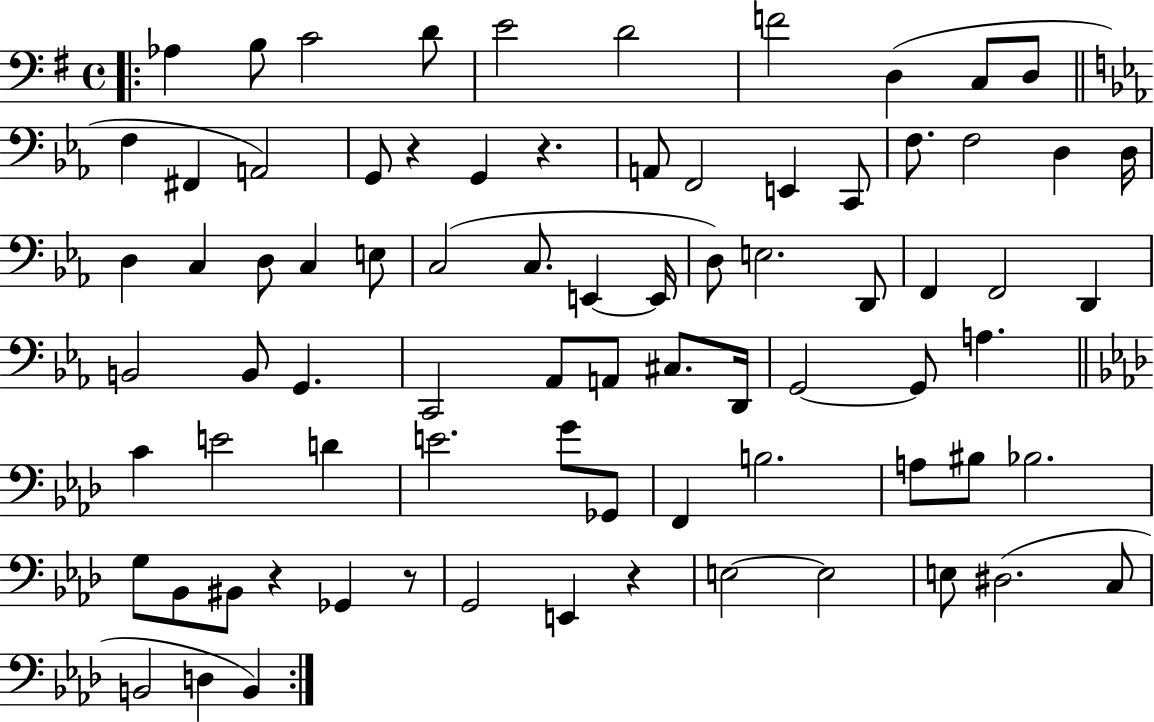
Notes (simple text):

Ab3/q B3/e C4/h D4/e E4/h D4/h F4/h D3/q C3/e D3/e F3/q F#2/q A2/h G2/e R/q G2/q R/q. A2/e F2/h E2/q C2/e F3/e. F3/h D3/q D3/s D3/q C3/q D3/e C3/q E3/e C3/h C3/e. E2/q E2/s D3/e E3/h. D2/e F2/q F2/h D2/q B2/h B2/e G2/q. C2/h Ab2/e A2/e C#3/e. D2/s G2/h G2/e A3/q. C4/q E4/h D4/q E4/h. G4/e Gb2/e F2/q B3/h. A3/e B#3/e Bb3/h. G3/e Bb2/e B#2/e R/q Gb2/q R/e G2/h E2/q R/q E3/h E3/h E3/e D#3/h. C3/e B2/h D3/q B2/q